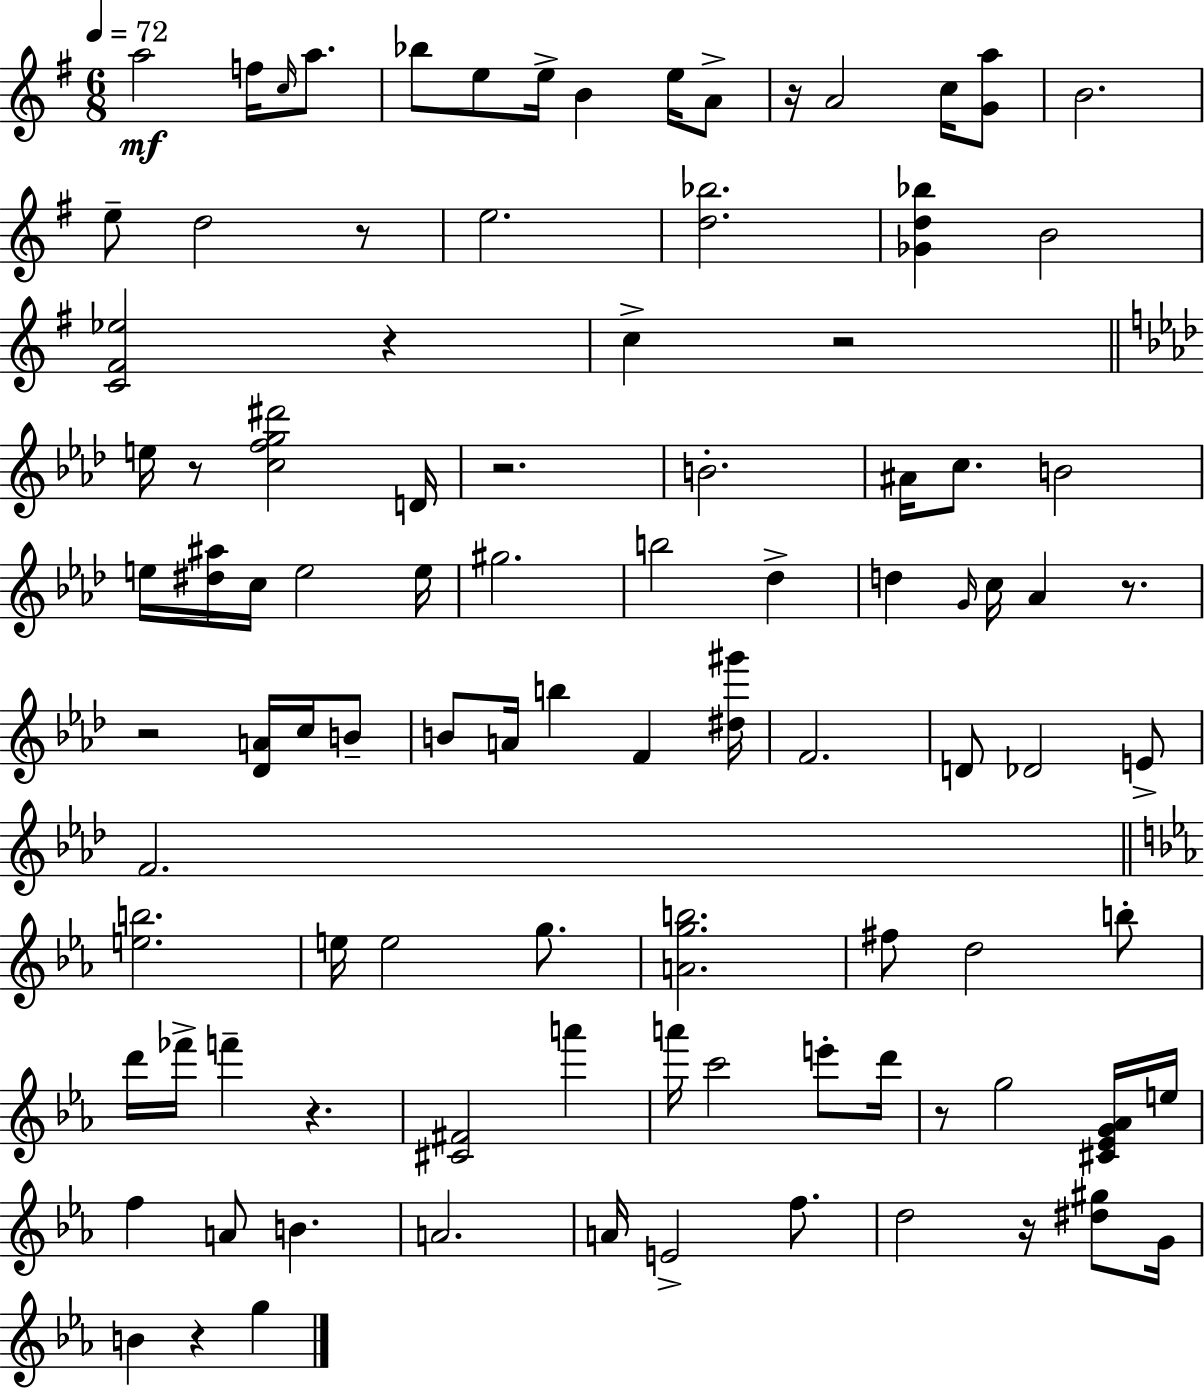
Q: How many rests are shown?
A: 12